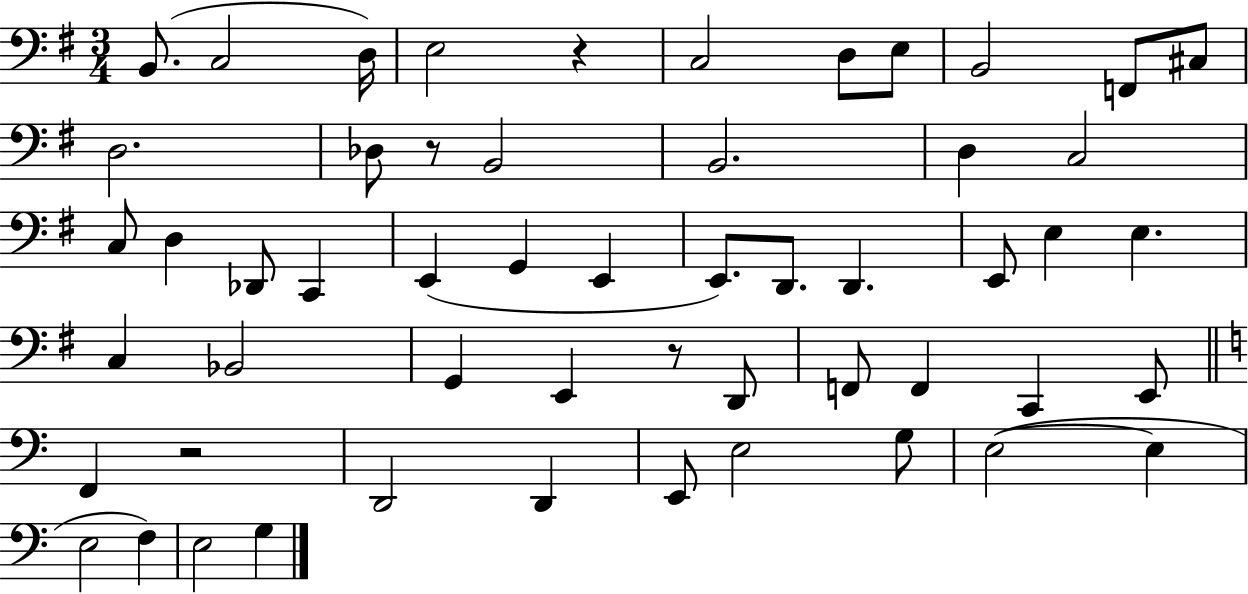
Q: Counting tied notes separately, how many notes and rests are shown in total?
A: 54